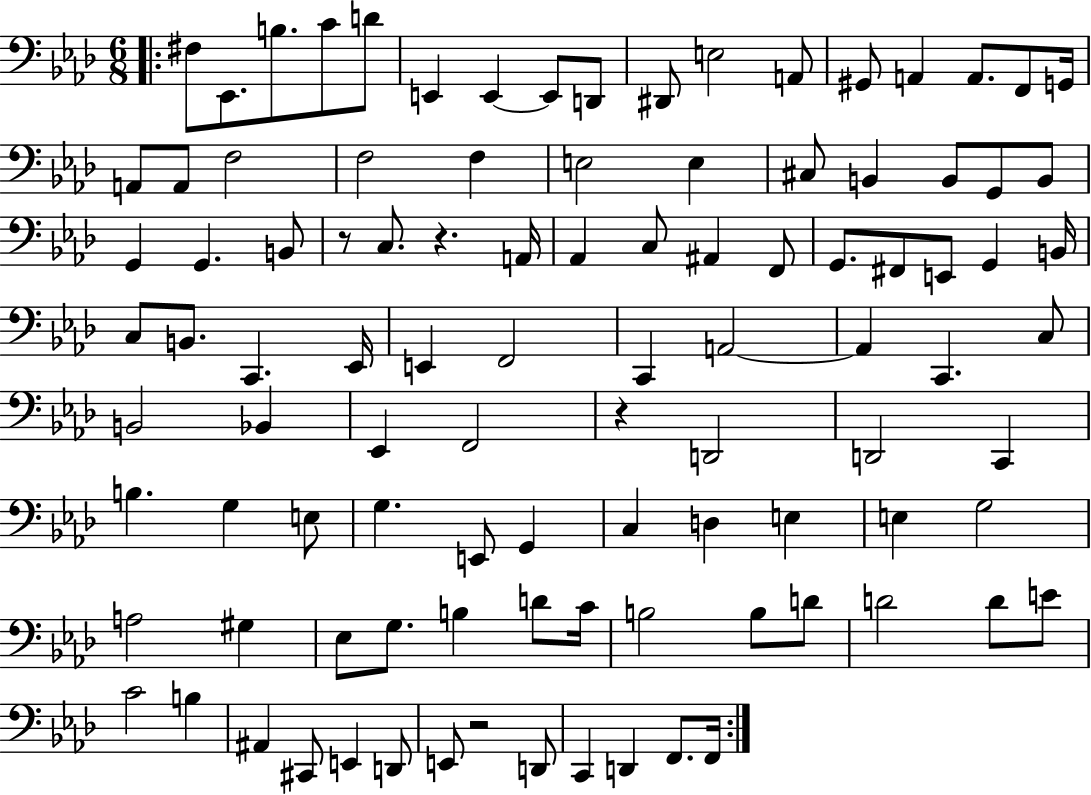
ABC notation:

X:1
T:
M:6/8
L:1/8
K:Ab clef=bass
|: ^F, E,,3/2 =B,3/2 C =D | =E,,2 =E,,2- =E,, =D,, | ^D,, =E,4 =A,, | ^G,, =A,,2 =A,,3/2 F,, =G,,/2 |
=A,, =A,, F,4 | F,4 F,2 | =E,4 =E,2 | ^C, =B,,2 =B,, G,, =B,, |
G,,2 G,,3 =B,, | z C,3/2 z3 =A,,/2 | A,,2 C, ^A,,2 F,, | G,,3/2 ^F,, =E,, G,,2 =B,,/2 |
C, =B,,3/2 C,,3 E,,/2 | =E,,2 F,,4 | C,,2 =A,,4- | =A,,2 C,,3 C, |
=B,,4 _B,,2 | E,,2 F,,4 | z2 =D,,4 | =D,,4 C,,2 |
=B,3 G,2 =E, | G,3 =E,, G,,2 | C,2 =D,2 =E,2 | =E,2 G,4 |
=A,4 ^G,2 | E, G,3/2 =B,2 =D C/2 | =B,4 =B, =D | =D4 =D =E |
C4 =B,2 | ^A,,2 ^C,, =E,,2 =D,, | =E,, z4 =D,, | C,,2 =D,,2 F,,3/2 F,,/2 :|